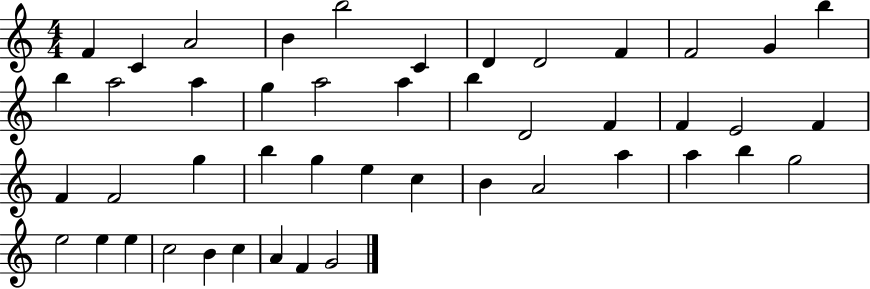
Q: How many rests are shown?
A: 0